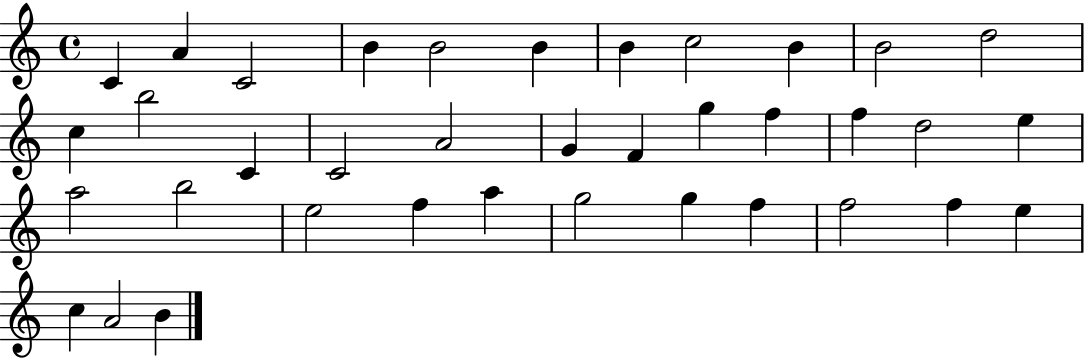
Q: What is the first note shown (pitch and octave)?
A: C4